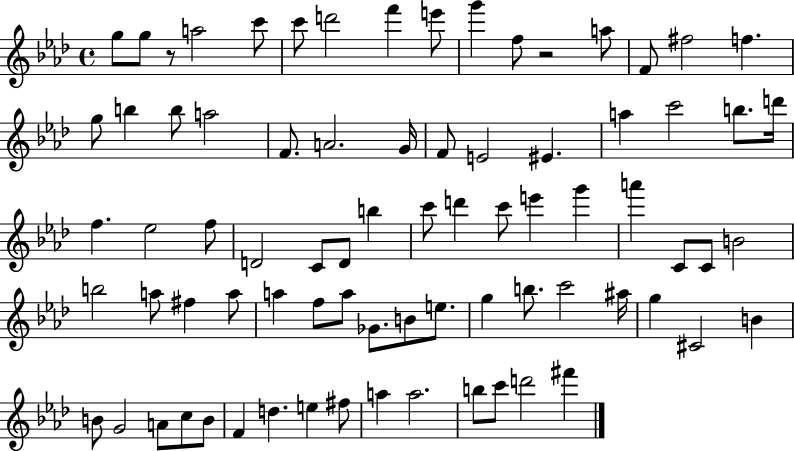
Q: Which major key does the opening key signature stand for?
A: Ab major